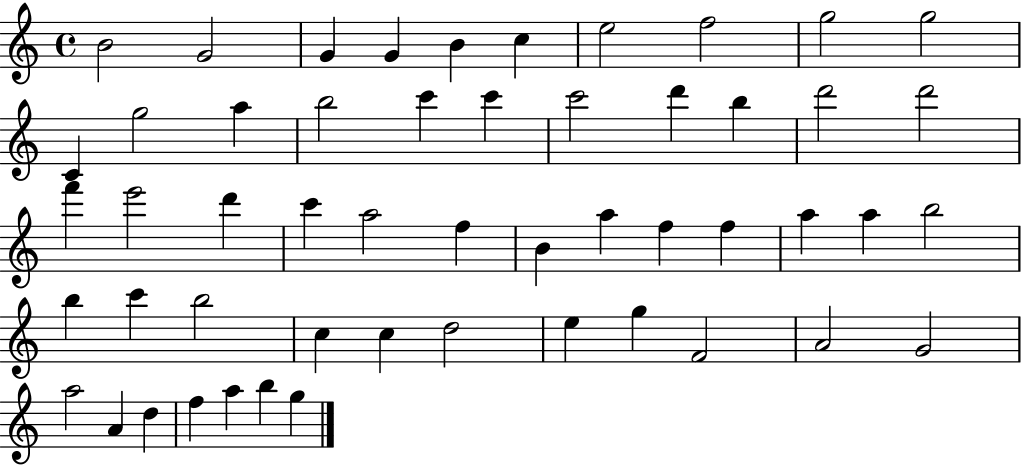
X:1
T:
M:C
L:1/8
K:C
B4 G4 | G2 G2 B2 c2 | e4 f4 | g4 g4 |
C2 g4 a2 | b4 c'2 c'2 | c'4 d'2 b2 | d'4 d'4 |
f'2 e'4 d'2 | c'2 a4 f2 | B2 a2 f2 f2 | a2 a2 b4 |
b2 c'2 b4 | c2 c2 d4 | e2 g2 F4 | A4 G4 |
a4 A2 d2 | f2 a2 b2 g2 |]